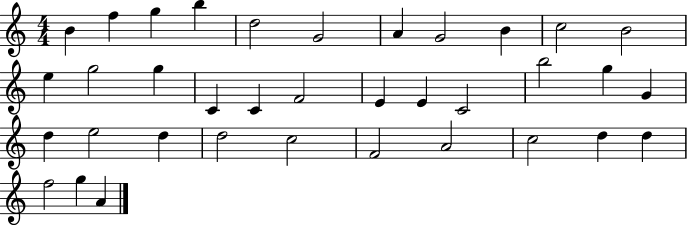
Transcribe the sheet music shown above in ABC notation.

X:1
T:
M:4/4
L:1/8
K:C
B2 f2 g2 b2 | d4 G4 | A2 G4 B2 | c4 B4 |
e2 g4 g2 | C2 C2 F4 | E2 E2 C4 | b4 g2 G2 |
d2 e4 d2 | d4 c4 | F4 A4 | c4 d2 d2 |
f4 g2 A2 |]